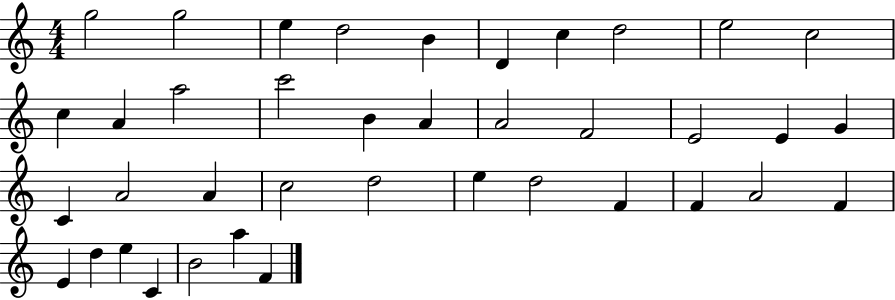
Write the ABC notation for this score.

X:1
T:
M:4/4
L:1/8
K:C
g4 g4 | e2 d4 B2 | D2 c2 d4 | e4 c4 |
c2 A2 a4 | c'4 B2 A2 | A4 F4 | E4 E2 G2 |
C2 A4 A2 | c4 d4 | e2 d4 F2 | F2 A4 F2 |
E2 d2 e2 C2 | B4 a2 F2 |]